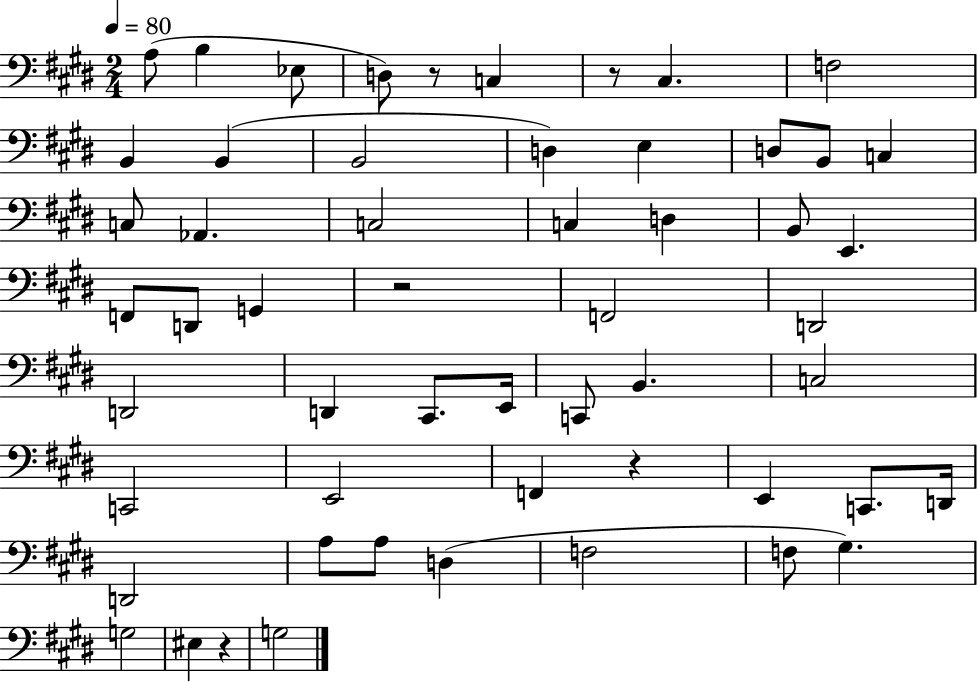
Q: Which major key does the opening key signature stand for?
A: E major